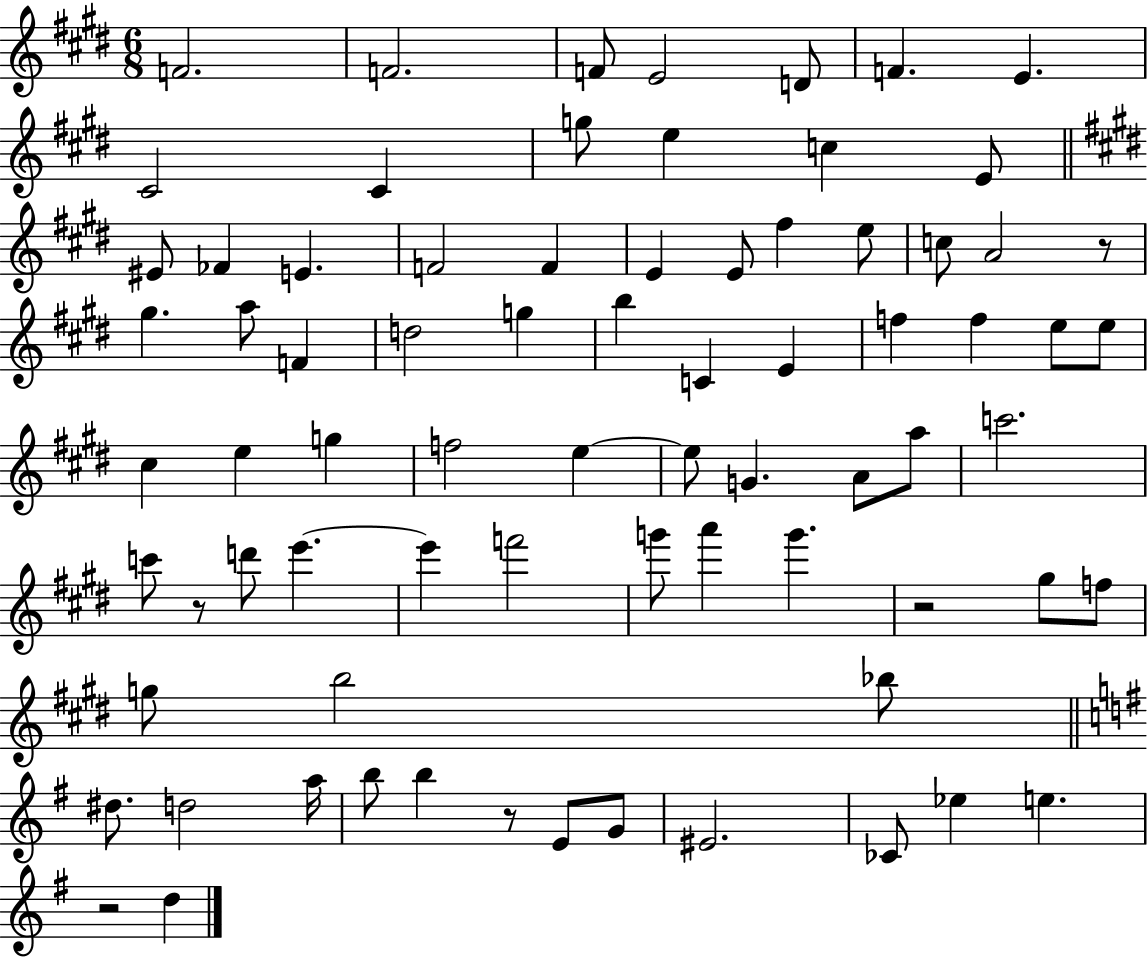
F4/h. F4/h. F4/e E4/h D4/e F4/q. E4/q. C#4/h C#4/q G5/e E5/q C5/q E4/e E#4/e Fb4/q E4/q. F4/h F4/q E4/q E4/e F#5/q E5/e C5/e A4/h R/e G#5/q. A5/e F4/q D5/h G5/q B5/q C4/q E4/q F5/q F5/q E5/e E5/e C#5/q E5/q G5/q F5/h E5/q E5/e G4/q. A4/e A5/e C6/h. C6/e R/e D6/e E6/q. E6/q F6/h G6/e A6/q G6/q. R/h G#5/e F5/e G5/e B5/h Bb5/e D#5/e. D5/h A5/s B5/e B5/q R/e E4/e G4/e E#4/h. Cb4/e Eb5/q E5/q. R/h D5/q